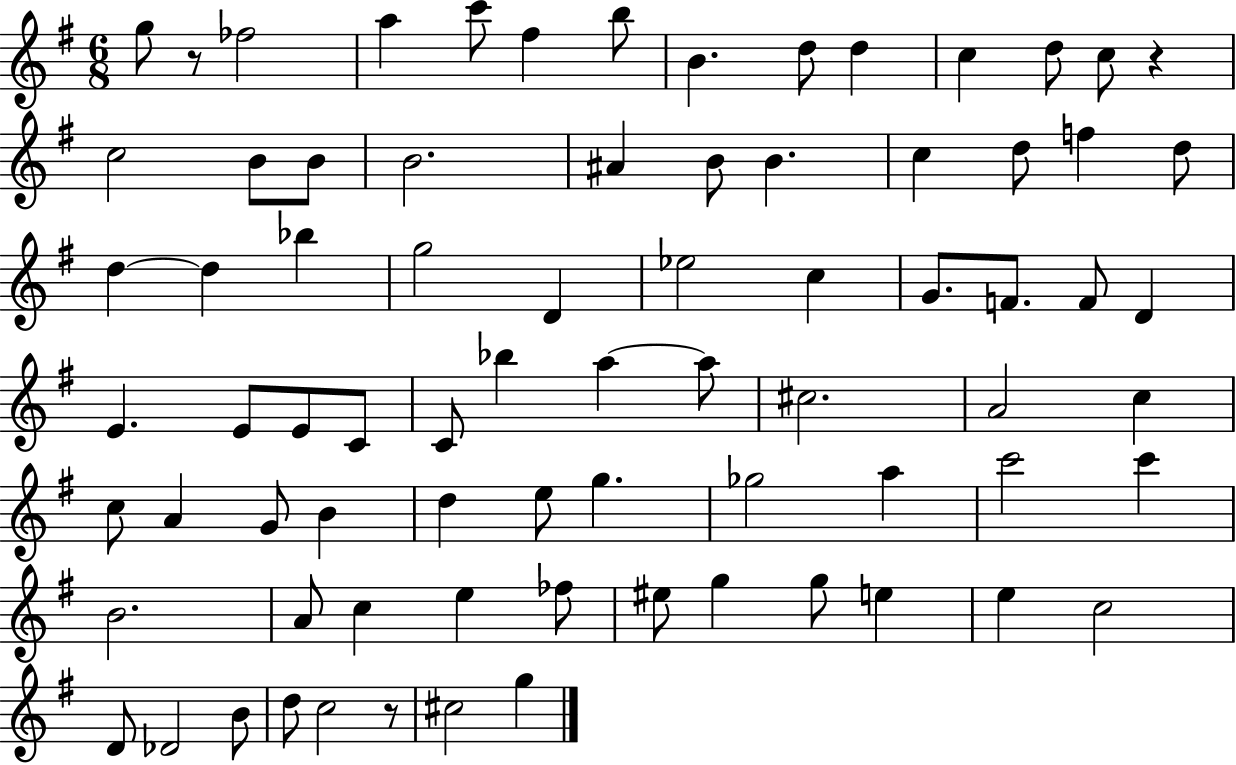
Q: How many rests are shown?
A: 3